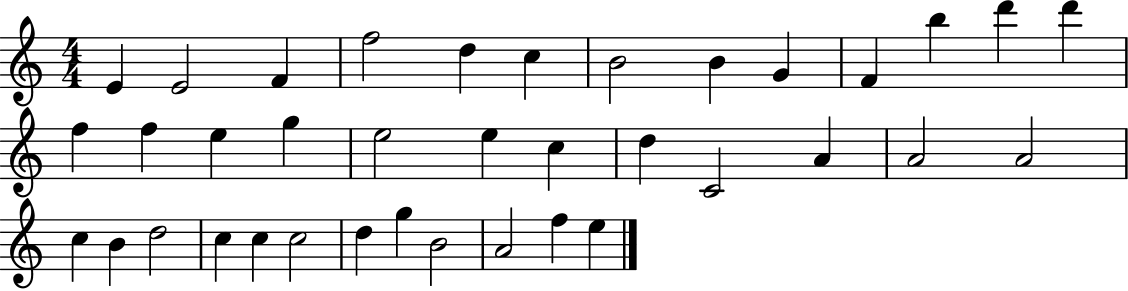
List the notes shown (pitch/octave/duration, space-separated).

E4/q E4/h F4/q F5/h D5/q C5/q B4/h B4/q G4/q F4/q B5/q D6/q D6/q F5/q F5/q E5/q G5/q E5/h E5/q C5/q D5/q C4/h A4/q A4/h A4/h C5/q B4/q D5/h C5/q C5/q C5/h D5/q G5/q B4/h A4/h F5/q E5/q